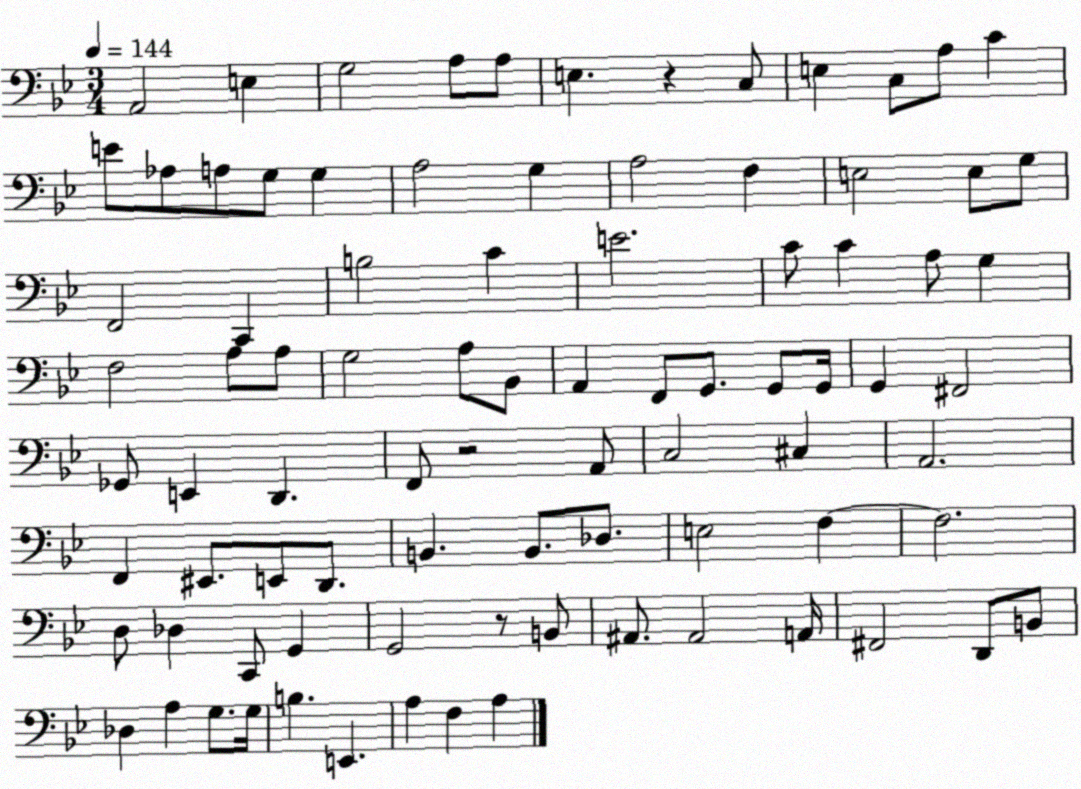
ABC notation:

X:1
T:
M:3/4
L:1/8
Q:1/4=144
K:Bb clef=bass
A,,4 =E,2 | G,4 A, A, | =E,3 z2 C, | =E,2 C, A, C2 |
=E _A, =A, G, G,2 | A,4 G,2 | A,4 F,2 | =E,4 =E, G, |
F,,4 C,,2 | =B,4 C2 | =E6 | C C2 A, G,2 |
F,4 A, A, | G,4 A, B,, | A,,2 F,, G,,3/2 G,, G,,/2 | G,,2 ^F,,4 |
_G,, =E,,2 D,,3 | F,, z4 A,, | C,4 ^C,2 | A,,6 |
F,,2 ^E,,3/2 =E,, D,,3/2 | =B,,3 =B,,3/2 _D,3/2 | =E,4 F,2- | F,6 |
D, _D,2 C,, G,,2 | G,,4 z =B,, | ^A,,3/2 ^A,,4 =A,,/2 | ^F,,4 D,, =B,, |
_D,2 A,2 G,3/2 G,/2 | =B,3 =E,,3 | A,2 F,2 A,2 |]